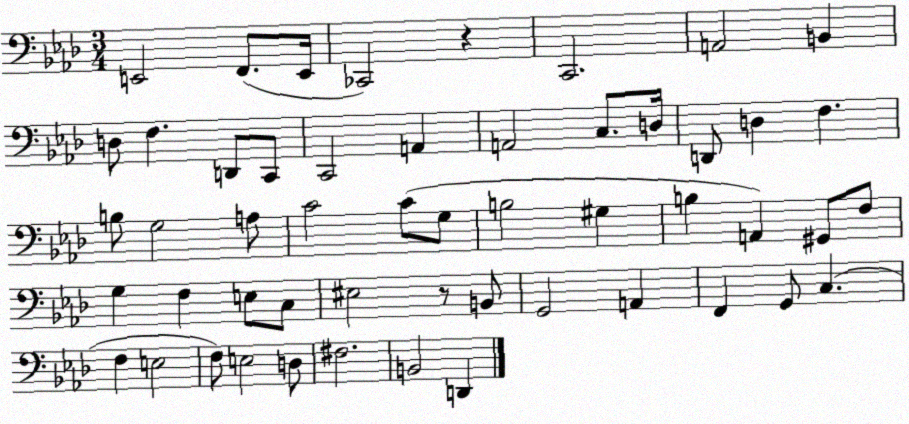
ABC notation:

X:1
T:
M:3/4
L:1/8
K:Ab clef=bass
=E,,4 (F,,3/2 =E,,/2 | _C,,4) z2 | C,,6 | =A,,4 =B,,2 |
=D, F,3 =D,, C,, | C,,4 =A,,2 | =A,,4 C,3/2 =D,/2 | =D,, =D,2 F,3 |
=B, G,4 =A, | C4 (C G, | =B,4 ^G,2 | =B,2 =A,,2) ^G,, F, |
G,2 F,2 =E, C, | ^E,4 z =B,, | G,,4 =A,,2 | F,,2 G,, (C,3 |
F,2 =E,4 | F,) =E,4 =D, | ^F,6 | =B,,4 =D,,2 |]